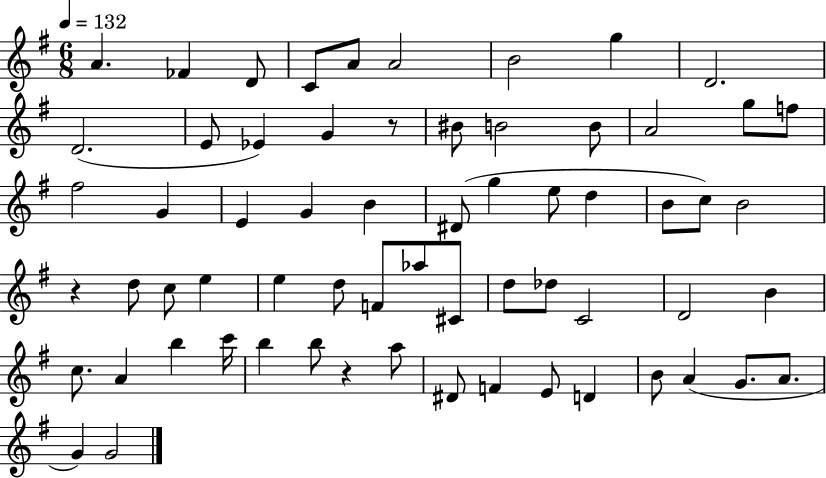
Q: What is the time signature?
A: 6/8